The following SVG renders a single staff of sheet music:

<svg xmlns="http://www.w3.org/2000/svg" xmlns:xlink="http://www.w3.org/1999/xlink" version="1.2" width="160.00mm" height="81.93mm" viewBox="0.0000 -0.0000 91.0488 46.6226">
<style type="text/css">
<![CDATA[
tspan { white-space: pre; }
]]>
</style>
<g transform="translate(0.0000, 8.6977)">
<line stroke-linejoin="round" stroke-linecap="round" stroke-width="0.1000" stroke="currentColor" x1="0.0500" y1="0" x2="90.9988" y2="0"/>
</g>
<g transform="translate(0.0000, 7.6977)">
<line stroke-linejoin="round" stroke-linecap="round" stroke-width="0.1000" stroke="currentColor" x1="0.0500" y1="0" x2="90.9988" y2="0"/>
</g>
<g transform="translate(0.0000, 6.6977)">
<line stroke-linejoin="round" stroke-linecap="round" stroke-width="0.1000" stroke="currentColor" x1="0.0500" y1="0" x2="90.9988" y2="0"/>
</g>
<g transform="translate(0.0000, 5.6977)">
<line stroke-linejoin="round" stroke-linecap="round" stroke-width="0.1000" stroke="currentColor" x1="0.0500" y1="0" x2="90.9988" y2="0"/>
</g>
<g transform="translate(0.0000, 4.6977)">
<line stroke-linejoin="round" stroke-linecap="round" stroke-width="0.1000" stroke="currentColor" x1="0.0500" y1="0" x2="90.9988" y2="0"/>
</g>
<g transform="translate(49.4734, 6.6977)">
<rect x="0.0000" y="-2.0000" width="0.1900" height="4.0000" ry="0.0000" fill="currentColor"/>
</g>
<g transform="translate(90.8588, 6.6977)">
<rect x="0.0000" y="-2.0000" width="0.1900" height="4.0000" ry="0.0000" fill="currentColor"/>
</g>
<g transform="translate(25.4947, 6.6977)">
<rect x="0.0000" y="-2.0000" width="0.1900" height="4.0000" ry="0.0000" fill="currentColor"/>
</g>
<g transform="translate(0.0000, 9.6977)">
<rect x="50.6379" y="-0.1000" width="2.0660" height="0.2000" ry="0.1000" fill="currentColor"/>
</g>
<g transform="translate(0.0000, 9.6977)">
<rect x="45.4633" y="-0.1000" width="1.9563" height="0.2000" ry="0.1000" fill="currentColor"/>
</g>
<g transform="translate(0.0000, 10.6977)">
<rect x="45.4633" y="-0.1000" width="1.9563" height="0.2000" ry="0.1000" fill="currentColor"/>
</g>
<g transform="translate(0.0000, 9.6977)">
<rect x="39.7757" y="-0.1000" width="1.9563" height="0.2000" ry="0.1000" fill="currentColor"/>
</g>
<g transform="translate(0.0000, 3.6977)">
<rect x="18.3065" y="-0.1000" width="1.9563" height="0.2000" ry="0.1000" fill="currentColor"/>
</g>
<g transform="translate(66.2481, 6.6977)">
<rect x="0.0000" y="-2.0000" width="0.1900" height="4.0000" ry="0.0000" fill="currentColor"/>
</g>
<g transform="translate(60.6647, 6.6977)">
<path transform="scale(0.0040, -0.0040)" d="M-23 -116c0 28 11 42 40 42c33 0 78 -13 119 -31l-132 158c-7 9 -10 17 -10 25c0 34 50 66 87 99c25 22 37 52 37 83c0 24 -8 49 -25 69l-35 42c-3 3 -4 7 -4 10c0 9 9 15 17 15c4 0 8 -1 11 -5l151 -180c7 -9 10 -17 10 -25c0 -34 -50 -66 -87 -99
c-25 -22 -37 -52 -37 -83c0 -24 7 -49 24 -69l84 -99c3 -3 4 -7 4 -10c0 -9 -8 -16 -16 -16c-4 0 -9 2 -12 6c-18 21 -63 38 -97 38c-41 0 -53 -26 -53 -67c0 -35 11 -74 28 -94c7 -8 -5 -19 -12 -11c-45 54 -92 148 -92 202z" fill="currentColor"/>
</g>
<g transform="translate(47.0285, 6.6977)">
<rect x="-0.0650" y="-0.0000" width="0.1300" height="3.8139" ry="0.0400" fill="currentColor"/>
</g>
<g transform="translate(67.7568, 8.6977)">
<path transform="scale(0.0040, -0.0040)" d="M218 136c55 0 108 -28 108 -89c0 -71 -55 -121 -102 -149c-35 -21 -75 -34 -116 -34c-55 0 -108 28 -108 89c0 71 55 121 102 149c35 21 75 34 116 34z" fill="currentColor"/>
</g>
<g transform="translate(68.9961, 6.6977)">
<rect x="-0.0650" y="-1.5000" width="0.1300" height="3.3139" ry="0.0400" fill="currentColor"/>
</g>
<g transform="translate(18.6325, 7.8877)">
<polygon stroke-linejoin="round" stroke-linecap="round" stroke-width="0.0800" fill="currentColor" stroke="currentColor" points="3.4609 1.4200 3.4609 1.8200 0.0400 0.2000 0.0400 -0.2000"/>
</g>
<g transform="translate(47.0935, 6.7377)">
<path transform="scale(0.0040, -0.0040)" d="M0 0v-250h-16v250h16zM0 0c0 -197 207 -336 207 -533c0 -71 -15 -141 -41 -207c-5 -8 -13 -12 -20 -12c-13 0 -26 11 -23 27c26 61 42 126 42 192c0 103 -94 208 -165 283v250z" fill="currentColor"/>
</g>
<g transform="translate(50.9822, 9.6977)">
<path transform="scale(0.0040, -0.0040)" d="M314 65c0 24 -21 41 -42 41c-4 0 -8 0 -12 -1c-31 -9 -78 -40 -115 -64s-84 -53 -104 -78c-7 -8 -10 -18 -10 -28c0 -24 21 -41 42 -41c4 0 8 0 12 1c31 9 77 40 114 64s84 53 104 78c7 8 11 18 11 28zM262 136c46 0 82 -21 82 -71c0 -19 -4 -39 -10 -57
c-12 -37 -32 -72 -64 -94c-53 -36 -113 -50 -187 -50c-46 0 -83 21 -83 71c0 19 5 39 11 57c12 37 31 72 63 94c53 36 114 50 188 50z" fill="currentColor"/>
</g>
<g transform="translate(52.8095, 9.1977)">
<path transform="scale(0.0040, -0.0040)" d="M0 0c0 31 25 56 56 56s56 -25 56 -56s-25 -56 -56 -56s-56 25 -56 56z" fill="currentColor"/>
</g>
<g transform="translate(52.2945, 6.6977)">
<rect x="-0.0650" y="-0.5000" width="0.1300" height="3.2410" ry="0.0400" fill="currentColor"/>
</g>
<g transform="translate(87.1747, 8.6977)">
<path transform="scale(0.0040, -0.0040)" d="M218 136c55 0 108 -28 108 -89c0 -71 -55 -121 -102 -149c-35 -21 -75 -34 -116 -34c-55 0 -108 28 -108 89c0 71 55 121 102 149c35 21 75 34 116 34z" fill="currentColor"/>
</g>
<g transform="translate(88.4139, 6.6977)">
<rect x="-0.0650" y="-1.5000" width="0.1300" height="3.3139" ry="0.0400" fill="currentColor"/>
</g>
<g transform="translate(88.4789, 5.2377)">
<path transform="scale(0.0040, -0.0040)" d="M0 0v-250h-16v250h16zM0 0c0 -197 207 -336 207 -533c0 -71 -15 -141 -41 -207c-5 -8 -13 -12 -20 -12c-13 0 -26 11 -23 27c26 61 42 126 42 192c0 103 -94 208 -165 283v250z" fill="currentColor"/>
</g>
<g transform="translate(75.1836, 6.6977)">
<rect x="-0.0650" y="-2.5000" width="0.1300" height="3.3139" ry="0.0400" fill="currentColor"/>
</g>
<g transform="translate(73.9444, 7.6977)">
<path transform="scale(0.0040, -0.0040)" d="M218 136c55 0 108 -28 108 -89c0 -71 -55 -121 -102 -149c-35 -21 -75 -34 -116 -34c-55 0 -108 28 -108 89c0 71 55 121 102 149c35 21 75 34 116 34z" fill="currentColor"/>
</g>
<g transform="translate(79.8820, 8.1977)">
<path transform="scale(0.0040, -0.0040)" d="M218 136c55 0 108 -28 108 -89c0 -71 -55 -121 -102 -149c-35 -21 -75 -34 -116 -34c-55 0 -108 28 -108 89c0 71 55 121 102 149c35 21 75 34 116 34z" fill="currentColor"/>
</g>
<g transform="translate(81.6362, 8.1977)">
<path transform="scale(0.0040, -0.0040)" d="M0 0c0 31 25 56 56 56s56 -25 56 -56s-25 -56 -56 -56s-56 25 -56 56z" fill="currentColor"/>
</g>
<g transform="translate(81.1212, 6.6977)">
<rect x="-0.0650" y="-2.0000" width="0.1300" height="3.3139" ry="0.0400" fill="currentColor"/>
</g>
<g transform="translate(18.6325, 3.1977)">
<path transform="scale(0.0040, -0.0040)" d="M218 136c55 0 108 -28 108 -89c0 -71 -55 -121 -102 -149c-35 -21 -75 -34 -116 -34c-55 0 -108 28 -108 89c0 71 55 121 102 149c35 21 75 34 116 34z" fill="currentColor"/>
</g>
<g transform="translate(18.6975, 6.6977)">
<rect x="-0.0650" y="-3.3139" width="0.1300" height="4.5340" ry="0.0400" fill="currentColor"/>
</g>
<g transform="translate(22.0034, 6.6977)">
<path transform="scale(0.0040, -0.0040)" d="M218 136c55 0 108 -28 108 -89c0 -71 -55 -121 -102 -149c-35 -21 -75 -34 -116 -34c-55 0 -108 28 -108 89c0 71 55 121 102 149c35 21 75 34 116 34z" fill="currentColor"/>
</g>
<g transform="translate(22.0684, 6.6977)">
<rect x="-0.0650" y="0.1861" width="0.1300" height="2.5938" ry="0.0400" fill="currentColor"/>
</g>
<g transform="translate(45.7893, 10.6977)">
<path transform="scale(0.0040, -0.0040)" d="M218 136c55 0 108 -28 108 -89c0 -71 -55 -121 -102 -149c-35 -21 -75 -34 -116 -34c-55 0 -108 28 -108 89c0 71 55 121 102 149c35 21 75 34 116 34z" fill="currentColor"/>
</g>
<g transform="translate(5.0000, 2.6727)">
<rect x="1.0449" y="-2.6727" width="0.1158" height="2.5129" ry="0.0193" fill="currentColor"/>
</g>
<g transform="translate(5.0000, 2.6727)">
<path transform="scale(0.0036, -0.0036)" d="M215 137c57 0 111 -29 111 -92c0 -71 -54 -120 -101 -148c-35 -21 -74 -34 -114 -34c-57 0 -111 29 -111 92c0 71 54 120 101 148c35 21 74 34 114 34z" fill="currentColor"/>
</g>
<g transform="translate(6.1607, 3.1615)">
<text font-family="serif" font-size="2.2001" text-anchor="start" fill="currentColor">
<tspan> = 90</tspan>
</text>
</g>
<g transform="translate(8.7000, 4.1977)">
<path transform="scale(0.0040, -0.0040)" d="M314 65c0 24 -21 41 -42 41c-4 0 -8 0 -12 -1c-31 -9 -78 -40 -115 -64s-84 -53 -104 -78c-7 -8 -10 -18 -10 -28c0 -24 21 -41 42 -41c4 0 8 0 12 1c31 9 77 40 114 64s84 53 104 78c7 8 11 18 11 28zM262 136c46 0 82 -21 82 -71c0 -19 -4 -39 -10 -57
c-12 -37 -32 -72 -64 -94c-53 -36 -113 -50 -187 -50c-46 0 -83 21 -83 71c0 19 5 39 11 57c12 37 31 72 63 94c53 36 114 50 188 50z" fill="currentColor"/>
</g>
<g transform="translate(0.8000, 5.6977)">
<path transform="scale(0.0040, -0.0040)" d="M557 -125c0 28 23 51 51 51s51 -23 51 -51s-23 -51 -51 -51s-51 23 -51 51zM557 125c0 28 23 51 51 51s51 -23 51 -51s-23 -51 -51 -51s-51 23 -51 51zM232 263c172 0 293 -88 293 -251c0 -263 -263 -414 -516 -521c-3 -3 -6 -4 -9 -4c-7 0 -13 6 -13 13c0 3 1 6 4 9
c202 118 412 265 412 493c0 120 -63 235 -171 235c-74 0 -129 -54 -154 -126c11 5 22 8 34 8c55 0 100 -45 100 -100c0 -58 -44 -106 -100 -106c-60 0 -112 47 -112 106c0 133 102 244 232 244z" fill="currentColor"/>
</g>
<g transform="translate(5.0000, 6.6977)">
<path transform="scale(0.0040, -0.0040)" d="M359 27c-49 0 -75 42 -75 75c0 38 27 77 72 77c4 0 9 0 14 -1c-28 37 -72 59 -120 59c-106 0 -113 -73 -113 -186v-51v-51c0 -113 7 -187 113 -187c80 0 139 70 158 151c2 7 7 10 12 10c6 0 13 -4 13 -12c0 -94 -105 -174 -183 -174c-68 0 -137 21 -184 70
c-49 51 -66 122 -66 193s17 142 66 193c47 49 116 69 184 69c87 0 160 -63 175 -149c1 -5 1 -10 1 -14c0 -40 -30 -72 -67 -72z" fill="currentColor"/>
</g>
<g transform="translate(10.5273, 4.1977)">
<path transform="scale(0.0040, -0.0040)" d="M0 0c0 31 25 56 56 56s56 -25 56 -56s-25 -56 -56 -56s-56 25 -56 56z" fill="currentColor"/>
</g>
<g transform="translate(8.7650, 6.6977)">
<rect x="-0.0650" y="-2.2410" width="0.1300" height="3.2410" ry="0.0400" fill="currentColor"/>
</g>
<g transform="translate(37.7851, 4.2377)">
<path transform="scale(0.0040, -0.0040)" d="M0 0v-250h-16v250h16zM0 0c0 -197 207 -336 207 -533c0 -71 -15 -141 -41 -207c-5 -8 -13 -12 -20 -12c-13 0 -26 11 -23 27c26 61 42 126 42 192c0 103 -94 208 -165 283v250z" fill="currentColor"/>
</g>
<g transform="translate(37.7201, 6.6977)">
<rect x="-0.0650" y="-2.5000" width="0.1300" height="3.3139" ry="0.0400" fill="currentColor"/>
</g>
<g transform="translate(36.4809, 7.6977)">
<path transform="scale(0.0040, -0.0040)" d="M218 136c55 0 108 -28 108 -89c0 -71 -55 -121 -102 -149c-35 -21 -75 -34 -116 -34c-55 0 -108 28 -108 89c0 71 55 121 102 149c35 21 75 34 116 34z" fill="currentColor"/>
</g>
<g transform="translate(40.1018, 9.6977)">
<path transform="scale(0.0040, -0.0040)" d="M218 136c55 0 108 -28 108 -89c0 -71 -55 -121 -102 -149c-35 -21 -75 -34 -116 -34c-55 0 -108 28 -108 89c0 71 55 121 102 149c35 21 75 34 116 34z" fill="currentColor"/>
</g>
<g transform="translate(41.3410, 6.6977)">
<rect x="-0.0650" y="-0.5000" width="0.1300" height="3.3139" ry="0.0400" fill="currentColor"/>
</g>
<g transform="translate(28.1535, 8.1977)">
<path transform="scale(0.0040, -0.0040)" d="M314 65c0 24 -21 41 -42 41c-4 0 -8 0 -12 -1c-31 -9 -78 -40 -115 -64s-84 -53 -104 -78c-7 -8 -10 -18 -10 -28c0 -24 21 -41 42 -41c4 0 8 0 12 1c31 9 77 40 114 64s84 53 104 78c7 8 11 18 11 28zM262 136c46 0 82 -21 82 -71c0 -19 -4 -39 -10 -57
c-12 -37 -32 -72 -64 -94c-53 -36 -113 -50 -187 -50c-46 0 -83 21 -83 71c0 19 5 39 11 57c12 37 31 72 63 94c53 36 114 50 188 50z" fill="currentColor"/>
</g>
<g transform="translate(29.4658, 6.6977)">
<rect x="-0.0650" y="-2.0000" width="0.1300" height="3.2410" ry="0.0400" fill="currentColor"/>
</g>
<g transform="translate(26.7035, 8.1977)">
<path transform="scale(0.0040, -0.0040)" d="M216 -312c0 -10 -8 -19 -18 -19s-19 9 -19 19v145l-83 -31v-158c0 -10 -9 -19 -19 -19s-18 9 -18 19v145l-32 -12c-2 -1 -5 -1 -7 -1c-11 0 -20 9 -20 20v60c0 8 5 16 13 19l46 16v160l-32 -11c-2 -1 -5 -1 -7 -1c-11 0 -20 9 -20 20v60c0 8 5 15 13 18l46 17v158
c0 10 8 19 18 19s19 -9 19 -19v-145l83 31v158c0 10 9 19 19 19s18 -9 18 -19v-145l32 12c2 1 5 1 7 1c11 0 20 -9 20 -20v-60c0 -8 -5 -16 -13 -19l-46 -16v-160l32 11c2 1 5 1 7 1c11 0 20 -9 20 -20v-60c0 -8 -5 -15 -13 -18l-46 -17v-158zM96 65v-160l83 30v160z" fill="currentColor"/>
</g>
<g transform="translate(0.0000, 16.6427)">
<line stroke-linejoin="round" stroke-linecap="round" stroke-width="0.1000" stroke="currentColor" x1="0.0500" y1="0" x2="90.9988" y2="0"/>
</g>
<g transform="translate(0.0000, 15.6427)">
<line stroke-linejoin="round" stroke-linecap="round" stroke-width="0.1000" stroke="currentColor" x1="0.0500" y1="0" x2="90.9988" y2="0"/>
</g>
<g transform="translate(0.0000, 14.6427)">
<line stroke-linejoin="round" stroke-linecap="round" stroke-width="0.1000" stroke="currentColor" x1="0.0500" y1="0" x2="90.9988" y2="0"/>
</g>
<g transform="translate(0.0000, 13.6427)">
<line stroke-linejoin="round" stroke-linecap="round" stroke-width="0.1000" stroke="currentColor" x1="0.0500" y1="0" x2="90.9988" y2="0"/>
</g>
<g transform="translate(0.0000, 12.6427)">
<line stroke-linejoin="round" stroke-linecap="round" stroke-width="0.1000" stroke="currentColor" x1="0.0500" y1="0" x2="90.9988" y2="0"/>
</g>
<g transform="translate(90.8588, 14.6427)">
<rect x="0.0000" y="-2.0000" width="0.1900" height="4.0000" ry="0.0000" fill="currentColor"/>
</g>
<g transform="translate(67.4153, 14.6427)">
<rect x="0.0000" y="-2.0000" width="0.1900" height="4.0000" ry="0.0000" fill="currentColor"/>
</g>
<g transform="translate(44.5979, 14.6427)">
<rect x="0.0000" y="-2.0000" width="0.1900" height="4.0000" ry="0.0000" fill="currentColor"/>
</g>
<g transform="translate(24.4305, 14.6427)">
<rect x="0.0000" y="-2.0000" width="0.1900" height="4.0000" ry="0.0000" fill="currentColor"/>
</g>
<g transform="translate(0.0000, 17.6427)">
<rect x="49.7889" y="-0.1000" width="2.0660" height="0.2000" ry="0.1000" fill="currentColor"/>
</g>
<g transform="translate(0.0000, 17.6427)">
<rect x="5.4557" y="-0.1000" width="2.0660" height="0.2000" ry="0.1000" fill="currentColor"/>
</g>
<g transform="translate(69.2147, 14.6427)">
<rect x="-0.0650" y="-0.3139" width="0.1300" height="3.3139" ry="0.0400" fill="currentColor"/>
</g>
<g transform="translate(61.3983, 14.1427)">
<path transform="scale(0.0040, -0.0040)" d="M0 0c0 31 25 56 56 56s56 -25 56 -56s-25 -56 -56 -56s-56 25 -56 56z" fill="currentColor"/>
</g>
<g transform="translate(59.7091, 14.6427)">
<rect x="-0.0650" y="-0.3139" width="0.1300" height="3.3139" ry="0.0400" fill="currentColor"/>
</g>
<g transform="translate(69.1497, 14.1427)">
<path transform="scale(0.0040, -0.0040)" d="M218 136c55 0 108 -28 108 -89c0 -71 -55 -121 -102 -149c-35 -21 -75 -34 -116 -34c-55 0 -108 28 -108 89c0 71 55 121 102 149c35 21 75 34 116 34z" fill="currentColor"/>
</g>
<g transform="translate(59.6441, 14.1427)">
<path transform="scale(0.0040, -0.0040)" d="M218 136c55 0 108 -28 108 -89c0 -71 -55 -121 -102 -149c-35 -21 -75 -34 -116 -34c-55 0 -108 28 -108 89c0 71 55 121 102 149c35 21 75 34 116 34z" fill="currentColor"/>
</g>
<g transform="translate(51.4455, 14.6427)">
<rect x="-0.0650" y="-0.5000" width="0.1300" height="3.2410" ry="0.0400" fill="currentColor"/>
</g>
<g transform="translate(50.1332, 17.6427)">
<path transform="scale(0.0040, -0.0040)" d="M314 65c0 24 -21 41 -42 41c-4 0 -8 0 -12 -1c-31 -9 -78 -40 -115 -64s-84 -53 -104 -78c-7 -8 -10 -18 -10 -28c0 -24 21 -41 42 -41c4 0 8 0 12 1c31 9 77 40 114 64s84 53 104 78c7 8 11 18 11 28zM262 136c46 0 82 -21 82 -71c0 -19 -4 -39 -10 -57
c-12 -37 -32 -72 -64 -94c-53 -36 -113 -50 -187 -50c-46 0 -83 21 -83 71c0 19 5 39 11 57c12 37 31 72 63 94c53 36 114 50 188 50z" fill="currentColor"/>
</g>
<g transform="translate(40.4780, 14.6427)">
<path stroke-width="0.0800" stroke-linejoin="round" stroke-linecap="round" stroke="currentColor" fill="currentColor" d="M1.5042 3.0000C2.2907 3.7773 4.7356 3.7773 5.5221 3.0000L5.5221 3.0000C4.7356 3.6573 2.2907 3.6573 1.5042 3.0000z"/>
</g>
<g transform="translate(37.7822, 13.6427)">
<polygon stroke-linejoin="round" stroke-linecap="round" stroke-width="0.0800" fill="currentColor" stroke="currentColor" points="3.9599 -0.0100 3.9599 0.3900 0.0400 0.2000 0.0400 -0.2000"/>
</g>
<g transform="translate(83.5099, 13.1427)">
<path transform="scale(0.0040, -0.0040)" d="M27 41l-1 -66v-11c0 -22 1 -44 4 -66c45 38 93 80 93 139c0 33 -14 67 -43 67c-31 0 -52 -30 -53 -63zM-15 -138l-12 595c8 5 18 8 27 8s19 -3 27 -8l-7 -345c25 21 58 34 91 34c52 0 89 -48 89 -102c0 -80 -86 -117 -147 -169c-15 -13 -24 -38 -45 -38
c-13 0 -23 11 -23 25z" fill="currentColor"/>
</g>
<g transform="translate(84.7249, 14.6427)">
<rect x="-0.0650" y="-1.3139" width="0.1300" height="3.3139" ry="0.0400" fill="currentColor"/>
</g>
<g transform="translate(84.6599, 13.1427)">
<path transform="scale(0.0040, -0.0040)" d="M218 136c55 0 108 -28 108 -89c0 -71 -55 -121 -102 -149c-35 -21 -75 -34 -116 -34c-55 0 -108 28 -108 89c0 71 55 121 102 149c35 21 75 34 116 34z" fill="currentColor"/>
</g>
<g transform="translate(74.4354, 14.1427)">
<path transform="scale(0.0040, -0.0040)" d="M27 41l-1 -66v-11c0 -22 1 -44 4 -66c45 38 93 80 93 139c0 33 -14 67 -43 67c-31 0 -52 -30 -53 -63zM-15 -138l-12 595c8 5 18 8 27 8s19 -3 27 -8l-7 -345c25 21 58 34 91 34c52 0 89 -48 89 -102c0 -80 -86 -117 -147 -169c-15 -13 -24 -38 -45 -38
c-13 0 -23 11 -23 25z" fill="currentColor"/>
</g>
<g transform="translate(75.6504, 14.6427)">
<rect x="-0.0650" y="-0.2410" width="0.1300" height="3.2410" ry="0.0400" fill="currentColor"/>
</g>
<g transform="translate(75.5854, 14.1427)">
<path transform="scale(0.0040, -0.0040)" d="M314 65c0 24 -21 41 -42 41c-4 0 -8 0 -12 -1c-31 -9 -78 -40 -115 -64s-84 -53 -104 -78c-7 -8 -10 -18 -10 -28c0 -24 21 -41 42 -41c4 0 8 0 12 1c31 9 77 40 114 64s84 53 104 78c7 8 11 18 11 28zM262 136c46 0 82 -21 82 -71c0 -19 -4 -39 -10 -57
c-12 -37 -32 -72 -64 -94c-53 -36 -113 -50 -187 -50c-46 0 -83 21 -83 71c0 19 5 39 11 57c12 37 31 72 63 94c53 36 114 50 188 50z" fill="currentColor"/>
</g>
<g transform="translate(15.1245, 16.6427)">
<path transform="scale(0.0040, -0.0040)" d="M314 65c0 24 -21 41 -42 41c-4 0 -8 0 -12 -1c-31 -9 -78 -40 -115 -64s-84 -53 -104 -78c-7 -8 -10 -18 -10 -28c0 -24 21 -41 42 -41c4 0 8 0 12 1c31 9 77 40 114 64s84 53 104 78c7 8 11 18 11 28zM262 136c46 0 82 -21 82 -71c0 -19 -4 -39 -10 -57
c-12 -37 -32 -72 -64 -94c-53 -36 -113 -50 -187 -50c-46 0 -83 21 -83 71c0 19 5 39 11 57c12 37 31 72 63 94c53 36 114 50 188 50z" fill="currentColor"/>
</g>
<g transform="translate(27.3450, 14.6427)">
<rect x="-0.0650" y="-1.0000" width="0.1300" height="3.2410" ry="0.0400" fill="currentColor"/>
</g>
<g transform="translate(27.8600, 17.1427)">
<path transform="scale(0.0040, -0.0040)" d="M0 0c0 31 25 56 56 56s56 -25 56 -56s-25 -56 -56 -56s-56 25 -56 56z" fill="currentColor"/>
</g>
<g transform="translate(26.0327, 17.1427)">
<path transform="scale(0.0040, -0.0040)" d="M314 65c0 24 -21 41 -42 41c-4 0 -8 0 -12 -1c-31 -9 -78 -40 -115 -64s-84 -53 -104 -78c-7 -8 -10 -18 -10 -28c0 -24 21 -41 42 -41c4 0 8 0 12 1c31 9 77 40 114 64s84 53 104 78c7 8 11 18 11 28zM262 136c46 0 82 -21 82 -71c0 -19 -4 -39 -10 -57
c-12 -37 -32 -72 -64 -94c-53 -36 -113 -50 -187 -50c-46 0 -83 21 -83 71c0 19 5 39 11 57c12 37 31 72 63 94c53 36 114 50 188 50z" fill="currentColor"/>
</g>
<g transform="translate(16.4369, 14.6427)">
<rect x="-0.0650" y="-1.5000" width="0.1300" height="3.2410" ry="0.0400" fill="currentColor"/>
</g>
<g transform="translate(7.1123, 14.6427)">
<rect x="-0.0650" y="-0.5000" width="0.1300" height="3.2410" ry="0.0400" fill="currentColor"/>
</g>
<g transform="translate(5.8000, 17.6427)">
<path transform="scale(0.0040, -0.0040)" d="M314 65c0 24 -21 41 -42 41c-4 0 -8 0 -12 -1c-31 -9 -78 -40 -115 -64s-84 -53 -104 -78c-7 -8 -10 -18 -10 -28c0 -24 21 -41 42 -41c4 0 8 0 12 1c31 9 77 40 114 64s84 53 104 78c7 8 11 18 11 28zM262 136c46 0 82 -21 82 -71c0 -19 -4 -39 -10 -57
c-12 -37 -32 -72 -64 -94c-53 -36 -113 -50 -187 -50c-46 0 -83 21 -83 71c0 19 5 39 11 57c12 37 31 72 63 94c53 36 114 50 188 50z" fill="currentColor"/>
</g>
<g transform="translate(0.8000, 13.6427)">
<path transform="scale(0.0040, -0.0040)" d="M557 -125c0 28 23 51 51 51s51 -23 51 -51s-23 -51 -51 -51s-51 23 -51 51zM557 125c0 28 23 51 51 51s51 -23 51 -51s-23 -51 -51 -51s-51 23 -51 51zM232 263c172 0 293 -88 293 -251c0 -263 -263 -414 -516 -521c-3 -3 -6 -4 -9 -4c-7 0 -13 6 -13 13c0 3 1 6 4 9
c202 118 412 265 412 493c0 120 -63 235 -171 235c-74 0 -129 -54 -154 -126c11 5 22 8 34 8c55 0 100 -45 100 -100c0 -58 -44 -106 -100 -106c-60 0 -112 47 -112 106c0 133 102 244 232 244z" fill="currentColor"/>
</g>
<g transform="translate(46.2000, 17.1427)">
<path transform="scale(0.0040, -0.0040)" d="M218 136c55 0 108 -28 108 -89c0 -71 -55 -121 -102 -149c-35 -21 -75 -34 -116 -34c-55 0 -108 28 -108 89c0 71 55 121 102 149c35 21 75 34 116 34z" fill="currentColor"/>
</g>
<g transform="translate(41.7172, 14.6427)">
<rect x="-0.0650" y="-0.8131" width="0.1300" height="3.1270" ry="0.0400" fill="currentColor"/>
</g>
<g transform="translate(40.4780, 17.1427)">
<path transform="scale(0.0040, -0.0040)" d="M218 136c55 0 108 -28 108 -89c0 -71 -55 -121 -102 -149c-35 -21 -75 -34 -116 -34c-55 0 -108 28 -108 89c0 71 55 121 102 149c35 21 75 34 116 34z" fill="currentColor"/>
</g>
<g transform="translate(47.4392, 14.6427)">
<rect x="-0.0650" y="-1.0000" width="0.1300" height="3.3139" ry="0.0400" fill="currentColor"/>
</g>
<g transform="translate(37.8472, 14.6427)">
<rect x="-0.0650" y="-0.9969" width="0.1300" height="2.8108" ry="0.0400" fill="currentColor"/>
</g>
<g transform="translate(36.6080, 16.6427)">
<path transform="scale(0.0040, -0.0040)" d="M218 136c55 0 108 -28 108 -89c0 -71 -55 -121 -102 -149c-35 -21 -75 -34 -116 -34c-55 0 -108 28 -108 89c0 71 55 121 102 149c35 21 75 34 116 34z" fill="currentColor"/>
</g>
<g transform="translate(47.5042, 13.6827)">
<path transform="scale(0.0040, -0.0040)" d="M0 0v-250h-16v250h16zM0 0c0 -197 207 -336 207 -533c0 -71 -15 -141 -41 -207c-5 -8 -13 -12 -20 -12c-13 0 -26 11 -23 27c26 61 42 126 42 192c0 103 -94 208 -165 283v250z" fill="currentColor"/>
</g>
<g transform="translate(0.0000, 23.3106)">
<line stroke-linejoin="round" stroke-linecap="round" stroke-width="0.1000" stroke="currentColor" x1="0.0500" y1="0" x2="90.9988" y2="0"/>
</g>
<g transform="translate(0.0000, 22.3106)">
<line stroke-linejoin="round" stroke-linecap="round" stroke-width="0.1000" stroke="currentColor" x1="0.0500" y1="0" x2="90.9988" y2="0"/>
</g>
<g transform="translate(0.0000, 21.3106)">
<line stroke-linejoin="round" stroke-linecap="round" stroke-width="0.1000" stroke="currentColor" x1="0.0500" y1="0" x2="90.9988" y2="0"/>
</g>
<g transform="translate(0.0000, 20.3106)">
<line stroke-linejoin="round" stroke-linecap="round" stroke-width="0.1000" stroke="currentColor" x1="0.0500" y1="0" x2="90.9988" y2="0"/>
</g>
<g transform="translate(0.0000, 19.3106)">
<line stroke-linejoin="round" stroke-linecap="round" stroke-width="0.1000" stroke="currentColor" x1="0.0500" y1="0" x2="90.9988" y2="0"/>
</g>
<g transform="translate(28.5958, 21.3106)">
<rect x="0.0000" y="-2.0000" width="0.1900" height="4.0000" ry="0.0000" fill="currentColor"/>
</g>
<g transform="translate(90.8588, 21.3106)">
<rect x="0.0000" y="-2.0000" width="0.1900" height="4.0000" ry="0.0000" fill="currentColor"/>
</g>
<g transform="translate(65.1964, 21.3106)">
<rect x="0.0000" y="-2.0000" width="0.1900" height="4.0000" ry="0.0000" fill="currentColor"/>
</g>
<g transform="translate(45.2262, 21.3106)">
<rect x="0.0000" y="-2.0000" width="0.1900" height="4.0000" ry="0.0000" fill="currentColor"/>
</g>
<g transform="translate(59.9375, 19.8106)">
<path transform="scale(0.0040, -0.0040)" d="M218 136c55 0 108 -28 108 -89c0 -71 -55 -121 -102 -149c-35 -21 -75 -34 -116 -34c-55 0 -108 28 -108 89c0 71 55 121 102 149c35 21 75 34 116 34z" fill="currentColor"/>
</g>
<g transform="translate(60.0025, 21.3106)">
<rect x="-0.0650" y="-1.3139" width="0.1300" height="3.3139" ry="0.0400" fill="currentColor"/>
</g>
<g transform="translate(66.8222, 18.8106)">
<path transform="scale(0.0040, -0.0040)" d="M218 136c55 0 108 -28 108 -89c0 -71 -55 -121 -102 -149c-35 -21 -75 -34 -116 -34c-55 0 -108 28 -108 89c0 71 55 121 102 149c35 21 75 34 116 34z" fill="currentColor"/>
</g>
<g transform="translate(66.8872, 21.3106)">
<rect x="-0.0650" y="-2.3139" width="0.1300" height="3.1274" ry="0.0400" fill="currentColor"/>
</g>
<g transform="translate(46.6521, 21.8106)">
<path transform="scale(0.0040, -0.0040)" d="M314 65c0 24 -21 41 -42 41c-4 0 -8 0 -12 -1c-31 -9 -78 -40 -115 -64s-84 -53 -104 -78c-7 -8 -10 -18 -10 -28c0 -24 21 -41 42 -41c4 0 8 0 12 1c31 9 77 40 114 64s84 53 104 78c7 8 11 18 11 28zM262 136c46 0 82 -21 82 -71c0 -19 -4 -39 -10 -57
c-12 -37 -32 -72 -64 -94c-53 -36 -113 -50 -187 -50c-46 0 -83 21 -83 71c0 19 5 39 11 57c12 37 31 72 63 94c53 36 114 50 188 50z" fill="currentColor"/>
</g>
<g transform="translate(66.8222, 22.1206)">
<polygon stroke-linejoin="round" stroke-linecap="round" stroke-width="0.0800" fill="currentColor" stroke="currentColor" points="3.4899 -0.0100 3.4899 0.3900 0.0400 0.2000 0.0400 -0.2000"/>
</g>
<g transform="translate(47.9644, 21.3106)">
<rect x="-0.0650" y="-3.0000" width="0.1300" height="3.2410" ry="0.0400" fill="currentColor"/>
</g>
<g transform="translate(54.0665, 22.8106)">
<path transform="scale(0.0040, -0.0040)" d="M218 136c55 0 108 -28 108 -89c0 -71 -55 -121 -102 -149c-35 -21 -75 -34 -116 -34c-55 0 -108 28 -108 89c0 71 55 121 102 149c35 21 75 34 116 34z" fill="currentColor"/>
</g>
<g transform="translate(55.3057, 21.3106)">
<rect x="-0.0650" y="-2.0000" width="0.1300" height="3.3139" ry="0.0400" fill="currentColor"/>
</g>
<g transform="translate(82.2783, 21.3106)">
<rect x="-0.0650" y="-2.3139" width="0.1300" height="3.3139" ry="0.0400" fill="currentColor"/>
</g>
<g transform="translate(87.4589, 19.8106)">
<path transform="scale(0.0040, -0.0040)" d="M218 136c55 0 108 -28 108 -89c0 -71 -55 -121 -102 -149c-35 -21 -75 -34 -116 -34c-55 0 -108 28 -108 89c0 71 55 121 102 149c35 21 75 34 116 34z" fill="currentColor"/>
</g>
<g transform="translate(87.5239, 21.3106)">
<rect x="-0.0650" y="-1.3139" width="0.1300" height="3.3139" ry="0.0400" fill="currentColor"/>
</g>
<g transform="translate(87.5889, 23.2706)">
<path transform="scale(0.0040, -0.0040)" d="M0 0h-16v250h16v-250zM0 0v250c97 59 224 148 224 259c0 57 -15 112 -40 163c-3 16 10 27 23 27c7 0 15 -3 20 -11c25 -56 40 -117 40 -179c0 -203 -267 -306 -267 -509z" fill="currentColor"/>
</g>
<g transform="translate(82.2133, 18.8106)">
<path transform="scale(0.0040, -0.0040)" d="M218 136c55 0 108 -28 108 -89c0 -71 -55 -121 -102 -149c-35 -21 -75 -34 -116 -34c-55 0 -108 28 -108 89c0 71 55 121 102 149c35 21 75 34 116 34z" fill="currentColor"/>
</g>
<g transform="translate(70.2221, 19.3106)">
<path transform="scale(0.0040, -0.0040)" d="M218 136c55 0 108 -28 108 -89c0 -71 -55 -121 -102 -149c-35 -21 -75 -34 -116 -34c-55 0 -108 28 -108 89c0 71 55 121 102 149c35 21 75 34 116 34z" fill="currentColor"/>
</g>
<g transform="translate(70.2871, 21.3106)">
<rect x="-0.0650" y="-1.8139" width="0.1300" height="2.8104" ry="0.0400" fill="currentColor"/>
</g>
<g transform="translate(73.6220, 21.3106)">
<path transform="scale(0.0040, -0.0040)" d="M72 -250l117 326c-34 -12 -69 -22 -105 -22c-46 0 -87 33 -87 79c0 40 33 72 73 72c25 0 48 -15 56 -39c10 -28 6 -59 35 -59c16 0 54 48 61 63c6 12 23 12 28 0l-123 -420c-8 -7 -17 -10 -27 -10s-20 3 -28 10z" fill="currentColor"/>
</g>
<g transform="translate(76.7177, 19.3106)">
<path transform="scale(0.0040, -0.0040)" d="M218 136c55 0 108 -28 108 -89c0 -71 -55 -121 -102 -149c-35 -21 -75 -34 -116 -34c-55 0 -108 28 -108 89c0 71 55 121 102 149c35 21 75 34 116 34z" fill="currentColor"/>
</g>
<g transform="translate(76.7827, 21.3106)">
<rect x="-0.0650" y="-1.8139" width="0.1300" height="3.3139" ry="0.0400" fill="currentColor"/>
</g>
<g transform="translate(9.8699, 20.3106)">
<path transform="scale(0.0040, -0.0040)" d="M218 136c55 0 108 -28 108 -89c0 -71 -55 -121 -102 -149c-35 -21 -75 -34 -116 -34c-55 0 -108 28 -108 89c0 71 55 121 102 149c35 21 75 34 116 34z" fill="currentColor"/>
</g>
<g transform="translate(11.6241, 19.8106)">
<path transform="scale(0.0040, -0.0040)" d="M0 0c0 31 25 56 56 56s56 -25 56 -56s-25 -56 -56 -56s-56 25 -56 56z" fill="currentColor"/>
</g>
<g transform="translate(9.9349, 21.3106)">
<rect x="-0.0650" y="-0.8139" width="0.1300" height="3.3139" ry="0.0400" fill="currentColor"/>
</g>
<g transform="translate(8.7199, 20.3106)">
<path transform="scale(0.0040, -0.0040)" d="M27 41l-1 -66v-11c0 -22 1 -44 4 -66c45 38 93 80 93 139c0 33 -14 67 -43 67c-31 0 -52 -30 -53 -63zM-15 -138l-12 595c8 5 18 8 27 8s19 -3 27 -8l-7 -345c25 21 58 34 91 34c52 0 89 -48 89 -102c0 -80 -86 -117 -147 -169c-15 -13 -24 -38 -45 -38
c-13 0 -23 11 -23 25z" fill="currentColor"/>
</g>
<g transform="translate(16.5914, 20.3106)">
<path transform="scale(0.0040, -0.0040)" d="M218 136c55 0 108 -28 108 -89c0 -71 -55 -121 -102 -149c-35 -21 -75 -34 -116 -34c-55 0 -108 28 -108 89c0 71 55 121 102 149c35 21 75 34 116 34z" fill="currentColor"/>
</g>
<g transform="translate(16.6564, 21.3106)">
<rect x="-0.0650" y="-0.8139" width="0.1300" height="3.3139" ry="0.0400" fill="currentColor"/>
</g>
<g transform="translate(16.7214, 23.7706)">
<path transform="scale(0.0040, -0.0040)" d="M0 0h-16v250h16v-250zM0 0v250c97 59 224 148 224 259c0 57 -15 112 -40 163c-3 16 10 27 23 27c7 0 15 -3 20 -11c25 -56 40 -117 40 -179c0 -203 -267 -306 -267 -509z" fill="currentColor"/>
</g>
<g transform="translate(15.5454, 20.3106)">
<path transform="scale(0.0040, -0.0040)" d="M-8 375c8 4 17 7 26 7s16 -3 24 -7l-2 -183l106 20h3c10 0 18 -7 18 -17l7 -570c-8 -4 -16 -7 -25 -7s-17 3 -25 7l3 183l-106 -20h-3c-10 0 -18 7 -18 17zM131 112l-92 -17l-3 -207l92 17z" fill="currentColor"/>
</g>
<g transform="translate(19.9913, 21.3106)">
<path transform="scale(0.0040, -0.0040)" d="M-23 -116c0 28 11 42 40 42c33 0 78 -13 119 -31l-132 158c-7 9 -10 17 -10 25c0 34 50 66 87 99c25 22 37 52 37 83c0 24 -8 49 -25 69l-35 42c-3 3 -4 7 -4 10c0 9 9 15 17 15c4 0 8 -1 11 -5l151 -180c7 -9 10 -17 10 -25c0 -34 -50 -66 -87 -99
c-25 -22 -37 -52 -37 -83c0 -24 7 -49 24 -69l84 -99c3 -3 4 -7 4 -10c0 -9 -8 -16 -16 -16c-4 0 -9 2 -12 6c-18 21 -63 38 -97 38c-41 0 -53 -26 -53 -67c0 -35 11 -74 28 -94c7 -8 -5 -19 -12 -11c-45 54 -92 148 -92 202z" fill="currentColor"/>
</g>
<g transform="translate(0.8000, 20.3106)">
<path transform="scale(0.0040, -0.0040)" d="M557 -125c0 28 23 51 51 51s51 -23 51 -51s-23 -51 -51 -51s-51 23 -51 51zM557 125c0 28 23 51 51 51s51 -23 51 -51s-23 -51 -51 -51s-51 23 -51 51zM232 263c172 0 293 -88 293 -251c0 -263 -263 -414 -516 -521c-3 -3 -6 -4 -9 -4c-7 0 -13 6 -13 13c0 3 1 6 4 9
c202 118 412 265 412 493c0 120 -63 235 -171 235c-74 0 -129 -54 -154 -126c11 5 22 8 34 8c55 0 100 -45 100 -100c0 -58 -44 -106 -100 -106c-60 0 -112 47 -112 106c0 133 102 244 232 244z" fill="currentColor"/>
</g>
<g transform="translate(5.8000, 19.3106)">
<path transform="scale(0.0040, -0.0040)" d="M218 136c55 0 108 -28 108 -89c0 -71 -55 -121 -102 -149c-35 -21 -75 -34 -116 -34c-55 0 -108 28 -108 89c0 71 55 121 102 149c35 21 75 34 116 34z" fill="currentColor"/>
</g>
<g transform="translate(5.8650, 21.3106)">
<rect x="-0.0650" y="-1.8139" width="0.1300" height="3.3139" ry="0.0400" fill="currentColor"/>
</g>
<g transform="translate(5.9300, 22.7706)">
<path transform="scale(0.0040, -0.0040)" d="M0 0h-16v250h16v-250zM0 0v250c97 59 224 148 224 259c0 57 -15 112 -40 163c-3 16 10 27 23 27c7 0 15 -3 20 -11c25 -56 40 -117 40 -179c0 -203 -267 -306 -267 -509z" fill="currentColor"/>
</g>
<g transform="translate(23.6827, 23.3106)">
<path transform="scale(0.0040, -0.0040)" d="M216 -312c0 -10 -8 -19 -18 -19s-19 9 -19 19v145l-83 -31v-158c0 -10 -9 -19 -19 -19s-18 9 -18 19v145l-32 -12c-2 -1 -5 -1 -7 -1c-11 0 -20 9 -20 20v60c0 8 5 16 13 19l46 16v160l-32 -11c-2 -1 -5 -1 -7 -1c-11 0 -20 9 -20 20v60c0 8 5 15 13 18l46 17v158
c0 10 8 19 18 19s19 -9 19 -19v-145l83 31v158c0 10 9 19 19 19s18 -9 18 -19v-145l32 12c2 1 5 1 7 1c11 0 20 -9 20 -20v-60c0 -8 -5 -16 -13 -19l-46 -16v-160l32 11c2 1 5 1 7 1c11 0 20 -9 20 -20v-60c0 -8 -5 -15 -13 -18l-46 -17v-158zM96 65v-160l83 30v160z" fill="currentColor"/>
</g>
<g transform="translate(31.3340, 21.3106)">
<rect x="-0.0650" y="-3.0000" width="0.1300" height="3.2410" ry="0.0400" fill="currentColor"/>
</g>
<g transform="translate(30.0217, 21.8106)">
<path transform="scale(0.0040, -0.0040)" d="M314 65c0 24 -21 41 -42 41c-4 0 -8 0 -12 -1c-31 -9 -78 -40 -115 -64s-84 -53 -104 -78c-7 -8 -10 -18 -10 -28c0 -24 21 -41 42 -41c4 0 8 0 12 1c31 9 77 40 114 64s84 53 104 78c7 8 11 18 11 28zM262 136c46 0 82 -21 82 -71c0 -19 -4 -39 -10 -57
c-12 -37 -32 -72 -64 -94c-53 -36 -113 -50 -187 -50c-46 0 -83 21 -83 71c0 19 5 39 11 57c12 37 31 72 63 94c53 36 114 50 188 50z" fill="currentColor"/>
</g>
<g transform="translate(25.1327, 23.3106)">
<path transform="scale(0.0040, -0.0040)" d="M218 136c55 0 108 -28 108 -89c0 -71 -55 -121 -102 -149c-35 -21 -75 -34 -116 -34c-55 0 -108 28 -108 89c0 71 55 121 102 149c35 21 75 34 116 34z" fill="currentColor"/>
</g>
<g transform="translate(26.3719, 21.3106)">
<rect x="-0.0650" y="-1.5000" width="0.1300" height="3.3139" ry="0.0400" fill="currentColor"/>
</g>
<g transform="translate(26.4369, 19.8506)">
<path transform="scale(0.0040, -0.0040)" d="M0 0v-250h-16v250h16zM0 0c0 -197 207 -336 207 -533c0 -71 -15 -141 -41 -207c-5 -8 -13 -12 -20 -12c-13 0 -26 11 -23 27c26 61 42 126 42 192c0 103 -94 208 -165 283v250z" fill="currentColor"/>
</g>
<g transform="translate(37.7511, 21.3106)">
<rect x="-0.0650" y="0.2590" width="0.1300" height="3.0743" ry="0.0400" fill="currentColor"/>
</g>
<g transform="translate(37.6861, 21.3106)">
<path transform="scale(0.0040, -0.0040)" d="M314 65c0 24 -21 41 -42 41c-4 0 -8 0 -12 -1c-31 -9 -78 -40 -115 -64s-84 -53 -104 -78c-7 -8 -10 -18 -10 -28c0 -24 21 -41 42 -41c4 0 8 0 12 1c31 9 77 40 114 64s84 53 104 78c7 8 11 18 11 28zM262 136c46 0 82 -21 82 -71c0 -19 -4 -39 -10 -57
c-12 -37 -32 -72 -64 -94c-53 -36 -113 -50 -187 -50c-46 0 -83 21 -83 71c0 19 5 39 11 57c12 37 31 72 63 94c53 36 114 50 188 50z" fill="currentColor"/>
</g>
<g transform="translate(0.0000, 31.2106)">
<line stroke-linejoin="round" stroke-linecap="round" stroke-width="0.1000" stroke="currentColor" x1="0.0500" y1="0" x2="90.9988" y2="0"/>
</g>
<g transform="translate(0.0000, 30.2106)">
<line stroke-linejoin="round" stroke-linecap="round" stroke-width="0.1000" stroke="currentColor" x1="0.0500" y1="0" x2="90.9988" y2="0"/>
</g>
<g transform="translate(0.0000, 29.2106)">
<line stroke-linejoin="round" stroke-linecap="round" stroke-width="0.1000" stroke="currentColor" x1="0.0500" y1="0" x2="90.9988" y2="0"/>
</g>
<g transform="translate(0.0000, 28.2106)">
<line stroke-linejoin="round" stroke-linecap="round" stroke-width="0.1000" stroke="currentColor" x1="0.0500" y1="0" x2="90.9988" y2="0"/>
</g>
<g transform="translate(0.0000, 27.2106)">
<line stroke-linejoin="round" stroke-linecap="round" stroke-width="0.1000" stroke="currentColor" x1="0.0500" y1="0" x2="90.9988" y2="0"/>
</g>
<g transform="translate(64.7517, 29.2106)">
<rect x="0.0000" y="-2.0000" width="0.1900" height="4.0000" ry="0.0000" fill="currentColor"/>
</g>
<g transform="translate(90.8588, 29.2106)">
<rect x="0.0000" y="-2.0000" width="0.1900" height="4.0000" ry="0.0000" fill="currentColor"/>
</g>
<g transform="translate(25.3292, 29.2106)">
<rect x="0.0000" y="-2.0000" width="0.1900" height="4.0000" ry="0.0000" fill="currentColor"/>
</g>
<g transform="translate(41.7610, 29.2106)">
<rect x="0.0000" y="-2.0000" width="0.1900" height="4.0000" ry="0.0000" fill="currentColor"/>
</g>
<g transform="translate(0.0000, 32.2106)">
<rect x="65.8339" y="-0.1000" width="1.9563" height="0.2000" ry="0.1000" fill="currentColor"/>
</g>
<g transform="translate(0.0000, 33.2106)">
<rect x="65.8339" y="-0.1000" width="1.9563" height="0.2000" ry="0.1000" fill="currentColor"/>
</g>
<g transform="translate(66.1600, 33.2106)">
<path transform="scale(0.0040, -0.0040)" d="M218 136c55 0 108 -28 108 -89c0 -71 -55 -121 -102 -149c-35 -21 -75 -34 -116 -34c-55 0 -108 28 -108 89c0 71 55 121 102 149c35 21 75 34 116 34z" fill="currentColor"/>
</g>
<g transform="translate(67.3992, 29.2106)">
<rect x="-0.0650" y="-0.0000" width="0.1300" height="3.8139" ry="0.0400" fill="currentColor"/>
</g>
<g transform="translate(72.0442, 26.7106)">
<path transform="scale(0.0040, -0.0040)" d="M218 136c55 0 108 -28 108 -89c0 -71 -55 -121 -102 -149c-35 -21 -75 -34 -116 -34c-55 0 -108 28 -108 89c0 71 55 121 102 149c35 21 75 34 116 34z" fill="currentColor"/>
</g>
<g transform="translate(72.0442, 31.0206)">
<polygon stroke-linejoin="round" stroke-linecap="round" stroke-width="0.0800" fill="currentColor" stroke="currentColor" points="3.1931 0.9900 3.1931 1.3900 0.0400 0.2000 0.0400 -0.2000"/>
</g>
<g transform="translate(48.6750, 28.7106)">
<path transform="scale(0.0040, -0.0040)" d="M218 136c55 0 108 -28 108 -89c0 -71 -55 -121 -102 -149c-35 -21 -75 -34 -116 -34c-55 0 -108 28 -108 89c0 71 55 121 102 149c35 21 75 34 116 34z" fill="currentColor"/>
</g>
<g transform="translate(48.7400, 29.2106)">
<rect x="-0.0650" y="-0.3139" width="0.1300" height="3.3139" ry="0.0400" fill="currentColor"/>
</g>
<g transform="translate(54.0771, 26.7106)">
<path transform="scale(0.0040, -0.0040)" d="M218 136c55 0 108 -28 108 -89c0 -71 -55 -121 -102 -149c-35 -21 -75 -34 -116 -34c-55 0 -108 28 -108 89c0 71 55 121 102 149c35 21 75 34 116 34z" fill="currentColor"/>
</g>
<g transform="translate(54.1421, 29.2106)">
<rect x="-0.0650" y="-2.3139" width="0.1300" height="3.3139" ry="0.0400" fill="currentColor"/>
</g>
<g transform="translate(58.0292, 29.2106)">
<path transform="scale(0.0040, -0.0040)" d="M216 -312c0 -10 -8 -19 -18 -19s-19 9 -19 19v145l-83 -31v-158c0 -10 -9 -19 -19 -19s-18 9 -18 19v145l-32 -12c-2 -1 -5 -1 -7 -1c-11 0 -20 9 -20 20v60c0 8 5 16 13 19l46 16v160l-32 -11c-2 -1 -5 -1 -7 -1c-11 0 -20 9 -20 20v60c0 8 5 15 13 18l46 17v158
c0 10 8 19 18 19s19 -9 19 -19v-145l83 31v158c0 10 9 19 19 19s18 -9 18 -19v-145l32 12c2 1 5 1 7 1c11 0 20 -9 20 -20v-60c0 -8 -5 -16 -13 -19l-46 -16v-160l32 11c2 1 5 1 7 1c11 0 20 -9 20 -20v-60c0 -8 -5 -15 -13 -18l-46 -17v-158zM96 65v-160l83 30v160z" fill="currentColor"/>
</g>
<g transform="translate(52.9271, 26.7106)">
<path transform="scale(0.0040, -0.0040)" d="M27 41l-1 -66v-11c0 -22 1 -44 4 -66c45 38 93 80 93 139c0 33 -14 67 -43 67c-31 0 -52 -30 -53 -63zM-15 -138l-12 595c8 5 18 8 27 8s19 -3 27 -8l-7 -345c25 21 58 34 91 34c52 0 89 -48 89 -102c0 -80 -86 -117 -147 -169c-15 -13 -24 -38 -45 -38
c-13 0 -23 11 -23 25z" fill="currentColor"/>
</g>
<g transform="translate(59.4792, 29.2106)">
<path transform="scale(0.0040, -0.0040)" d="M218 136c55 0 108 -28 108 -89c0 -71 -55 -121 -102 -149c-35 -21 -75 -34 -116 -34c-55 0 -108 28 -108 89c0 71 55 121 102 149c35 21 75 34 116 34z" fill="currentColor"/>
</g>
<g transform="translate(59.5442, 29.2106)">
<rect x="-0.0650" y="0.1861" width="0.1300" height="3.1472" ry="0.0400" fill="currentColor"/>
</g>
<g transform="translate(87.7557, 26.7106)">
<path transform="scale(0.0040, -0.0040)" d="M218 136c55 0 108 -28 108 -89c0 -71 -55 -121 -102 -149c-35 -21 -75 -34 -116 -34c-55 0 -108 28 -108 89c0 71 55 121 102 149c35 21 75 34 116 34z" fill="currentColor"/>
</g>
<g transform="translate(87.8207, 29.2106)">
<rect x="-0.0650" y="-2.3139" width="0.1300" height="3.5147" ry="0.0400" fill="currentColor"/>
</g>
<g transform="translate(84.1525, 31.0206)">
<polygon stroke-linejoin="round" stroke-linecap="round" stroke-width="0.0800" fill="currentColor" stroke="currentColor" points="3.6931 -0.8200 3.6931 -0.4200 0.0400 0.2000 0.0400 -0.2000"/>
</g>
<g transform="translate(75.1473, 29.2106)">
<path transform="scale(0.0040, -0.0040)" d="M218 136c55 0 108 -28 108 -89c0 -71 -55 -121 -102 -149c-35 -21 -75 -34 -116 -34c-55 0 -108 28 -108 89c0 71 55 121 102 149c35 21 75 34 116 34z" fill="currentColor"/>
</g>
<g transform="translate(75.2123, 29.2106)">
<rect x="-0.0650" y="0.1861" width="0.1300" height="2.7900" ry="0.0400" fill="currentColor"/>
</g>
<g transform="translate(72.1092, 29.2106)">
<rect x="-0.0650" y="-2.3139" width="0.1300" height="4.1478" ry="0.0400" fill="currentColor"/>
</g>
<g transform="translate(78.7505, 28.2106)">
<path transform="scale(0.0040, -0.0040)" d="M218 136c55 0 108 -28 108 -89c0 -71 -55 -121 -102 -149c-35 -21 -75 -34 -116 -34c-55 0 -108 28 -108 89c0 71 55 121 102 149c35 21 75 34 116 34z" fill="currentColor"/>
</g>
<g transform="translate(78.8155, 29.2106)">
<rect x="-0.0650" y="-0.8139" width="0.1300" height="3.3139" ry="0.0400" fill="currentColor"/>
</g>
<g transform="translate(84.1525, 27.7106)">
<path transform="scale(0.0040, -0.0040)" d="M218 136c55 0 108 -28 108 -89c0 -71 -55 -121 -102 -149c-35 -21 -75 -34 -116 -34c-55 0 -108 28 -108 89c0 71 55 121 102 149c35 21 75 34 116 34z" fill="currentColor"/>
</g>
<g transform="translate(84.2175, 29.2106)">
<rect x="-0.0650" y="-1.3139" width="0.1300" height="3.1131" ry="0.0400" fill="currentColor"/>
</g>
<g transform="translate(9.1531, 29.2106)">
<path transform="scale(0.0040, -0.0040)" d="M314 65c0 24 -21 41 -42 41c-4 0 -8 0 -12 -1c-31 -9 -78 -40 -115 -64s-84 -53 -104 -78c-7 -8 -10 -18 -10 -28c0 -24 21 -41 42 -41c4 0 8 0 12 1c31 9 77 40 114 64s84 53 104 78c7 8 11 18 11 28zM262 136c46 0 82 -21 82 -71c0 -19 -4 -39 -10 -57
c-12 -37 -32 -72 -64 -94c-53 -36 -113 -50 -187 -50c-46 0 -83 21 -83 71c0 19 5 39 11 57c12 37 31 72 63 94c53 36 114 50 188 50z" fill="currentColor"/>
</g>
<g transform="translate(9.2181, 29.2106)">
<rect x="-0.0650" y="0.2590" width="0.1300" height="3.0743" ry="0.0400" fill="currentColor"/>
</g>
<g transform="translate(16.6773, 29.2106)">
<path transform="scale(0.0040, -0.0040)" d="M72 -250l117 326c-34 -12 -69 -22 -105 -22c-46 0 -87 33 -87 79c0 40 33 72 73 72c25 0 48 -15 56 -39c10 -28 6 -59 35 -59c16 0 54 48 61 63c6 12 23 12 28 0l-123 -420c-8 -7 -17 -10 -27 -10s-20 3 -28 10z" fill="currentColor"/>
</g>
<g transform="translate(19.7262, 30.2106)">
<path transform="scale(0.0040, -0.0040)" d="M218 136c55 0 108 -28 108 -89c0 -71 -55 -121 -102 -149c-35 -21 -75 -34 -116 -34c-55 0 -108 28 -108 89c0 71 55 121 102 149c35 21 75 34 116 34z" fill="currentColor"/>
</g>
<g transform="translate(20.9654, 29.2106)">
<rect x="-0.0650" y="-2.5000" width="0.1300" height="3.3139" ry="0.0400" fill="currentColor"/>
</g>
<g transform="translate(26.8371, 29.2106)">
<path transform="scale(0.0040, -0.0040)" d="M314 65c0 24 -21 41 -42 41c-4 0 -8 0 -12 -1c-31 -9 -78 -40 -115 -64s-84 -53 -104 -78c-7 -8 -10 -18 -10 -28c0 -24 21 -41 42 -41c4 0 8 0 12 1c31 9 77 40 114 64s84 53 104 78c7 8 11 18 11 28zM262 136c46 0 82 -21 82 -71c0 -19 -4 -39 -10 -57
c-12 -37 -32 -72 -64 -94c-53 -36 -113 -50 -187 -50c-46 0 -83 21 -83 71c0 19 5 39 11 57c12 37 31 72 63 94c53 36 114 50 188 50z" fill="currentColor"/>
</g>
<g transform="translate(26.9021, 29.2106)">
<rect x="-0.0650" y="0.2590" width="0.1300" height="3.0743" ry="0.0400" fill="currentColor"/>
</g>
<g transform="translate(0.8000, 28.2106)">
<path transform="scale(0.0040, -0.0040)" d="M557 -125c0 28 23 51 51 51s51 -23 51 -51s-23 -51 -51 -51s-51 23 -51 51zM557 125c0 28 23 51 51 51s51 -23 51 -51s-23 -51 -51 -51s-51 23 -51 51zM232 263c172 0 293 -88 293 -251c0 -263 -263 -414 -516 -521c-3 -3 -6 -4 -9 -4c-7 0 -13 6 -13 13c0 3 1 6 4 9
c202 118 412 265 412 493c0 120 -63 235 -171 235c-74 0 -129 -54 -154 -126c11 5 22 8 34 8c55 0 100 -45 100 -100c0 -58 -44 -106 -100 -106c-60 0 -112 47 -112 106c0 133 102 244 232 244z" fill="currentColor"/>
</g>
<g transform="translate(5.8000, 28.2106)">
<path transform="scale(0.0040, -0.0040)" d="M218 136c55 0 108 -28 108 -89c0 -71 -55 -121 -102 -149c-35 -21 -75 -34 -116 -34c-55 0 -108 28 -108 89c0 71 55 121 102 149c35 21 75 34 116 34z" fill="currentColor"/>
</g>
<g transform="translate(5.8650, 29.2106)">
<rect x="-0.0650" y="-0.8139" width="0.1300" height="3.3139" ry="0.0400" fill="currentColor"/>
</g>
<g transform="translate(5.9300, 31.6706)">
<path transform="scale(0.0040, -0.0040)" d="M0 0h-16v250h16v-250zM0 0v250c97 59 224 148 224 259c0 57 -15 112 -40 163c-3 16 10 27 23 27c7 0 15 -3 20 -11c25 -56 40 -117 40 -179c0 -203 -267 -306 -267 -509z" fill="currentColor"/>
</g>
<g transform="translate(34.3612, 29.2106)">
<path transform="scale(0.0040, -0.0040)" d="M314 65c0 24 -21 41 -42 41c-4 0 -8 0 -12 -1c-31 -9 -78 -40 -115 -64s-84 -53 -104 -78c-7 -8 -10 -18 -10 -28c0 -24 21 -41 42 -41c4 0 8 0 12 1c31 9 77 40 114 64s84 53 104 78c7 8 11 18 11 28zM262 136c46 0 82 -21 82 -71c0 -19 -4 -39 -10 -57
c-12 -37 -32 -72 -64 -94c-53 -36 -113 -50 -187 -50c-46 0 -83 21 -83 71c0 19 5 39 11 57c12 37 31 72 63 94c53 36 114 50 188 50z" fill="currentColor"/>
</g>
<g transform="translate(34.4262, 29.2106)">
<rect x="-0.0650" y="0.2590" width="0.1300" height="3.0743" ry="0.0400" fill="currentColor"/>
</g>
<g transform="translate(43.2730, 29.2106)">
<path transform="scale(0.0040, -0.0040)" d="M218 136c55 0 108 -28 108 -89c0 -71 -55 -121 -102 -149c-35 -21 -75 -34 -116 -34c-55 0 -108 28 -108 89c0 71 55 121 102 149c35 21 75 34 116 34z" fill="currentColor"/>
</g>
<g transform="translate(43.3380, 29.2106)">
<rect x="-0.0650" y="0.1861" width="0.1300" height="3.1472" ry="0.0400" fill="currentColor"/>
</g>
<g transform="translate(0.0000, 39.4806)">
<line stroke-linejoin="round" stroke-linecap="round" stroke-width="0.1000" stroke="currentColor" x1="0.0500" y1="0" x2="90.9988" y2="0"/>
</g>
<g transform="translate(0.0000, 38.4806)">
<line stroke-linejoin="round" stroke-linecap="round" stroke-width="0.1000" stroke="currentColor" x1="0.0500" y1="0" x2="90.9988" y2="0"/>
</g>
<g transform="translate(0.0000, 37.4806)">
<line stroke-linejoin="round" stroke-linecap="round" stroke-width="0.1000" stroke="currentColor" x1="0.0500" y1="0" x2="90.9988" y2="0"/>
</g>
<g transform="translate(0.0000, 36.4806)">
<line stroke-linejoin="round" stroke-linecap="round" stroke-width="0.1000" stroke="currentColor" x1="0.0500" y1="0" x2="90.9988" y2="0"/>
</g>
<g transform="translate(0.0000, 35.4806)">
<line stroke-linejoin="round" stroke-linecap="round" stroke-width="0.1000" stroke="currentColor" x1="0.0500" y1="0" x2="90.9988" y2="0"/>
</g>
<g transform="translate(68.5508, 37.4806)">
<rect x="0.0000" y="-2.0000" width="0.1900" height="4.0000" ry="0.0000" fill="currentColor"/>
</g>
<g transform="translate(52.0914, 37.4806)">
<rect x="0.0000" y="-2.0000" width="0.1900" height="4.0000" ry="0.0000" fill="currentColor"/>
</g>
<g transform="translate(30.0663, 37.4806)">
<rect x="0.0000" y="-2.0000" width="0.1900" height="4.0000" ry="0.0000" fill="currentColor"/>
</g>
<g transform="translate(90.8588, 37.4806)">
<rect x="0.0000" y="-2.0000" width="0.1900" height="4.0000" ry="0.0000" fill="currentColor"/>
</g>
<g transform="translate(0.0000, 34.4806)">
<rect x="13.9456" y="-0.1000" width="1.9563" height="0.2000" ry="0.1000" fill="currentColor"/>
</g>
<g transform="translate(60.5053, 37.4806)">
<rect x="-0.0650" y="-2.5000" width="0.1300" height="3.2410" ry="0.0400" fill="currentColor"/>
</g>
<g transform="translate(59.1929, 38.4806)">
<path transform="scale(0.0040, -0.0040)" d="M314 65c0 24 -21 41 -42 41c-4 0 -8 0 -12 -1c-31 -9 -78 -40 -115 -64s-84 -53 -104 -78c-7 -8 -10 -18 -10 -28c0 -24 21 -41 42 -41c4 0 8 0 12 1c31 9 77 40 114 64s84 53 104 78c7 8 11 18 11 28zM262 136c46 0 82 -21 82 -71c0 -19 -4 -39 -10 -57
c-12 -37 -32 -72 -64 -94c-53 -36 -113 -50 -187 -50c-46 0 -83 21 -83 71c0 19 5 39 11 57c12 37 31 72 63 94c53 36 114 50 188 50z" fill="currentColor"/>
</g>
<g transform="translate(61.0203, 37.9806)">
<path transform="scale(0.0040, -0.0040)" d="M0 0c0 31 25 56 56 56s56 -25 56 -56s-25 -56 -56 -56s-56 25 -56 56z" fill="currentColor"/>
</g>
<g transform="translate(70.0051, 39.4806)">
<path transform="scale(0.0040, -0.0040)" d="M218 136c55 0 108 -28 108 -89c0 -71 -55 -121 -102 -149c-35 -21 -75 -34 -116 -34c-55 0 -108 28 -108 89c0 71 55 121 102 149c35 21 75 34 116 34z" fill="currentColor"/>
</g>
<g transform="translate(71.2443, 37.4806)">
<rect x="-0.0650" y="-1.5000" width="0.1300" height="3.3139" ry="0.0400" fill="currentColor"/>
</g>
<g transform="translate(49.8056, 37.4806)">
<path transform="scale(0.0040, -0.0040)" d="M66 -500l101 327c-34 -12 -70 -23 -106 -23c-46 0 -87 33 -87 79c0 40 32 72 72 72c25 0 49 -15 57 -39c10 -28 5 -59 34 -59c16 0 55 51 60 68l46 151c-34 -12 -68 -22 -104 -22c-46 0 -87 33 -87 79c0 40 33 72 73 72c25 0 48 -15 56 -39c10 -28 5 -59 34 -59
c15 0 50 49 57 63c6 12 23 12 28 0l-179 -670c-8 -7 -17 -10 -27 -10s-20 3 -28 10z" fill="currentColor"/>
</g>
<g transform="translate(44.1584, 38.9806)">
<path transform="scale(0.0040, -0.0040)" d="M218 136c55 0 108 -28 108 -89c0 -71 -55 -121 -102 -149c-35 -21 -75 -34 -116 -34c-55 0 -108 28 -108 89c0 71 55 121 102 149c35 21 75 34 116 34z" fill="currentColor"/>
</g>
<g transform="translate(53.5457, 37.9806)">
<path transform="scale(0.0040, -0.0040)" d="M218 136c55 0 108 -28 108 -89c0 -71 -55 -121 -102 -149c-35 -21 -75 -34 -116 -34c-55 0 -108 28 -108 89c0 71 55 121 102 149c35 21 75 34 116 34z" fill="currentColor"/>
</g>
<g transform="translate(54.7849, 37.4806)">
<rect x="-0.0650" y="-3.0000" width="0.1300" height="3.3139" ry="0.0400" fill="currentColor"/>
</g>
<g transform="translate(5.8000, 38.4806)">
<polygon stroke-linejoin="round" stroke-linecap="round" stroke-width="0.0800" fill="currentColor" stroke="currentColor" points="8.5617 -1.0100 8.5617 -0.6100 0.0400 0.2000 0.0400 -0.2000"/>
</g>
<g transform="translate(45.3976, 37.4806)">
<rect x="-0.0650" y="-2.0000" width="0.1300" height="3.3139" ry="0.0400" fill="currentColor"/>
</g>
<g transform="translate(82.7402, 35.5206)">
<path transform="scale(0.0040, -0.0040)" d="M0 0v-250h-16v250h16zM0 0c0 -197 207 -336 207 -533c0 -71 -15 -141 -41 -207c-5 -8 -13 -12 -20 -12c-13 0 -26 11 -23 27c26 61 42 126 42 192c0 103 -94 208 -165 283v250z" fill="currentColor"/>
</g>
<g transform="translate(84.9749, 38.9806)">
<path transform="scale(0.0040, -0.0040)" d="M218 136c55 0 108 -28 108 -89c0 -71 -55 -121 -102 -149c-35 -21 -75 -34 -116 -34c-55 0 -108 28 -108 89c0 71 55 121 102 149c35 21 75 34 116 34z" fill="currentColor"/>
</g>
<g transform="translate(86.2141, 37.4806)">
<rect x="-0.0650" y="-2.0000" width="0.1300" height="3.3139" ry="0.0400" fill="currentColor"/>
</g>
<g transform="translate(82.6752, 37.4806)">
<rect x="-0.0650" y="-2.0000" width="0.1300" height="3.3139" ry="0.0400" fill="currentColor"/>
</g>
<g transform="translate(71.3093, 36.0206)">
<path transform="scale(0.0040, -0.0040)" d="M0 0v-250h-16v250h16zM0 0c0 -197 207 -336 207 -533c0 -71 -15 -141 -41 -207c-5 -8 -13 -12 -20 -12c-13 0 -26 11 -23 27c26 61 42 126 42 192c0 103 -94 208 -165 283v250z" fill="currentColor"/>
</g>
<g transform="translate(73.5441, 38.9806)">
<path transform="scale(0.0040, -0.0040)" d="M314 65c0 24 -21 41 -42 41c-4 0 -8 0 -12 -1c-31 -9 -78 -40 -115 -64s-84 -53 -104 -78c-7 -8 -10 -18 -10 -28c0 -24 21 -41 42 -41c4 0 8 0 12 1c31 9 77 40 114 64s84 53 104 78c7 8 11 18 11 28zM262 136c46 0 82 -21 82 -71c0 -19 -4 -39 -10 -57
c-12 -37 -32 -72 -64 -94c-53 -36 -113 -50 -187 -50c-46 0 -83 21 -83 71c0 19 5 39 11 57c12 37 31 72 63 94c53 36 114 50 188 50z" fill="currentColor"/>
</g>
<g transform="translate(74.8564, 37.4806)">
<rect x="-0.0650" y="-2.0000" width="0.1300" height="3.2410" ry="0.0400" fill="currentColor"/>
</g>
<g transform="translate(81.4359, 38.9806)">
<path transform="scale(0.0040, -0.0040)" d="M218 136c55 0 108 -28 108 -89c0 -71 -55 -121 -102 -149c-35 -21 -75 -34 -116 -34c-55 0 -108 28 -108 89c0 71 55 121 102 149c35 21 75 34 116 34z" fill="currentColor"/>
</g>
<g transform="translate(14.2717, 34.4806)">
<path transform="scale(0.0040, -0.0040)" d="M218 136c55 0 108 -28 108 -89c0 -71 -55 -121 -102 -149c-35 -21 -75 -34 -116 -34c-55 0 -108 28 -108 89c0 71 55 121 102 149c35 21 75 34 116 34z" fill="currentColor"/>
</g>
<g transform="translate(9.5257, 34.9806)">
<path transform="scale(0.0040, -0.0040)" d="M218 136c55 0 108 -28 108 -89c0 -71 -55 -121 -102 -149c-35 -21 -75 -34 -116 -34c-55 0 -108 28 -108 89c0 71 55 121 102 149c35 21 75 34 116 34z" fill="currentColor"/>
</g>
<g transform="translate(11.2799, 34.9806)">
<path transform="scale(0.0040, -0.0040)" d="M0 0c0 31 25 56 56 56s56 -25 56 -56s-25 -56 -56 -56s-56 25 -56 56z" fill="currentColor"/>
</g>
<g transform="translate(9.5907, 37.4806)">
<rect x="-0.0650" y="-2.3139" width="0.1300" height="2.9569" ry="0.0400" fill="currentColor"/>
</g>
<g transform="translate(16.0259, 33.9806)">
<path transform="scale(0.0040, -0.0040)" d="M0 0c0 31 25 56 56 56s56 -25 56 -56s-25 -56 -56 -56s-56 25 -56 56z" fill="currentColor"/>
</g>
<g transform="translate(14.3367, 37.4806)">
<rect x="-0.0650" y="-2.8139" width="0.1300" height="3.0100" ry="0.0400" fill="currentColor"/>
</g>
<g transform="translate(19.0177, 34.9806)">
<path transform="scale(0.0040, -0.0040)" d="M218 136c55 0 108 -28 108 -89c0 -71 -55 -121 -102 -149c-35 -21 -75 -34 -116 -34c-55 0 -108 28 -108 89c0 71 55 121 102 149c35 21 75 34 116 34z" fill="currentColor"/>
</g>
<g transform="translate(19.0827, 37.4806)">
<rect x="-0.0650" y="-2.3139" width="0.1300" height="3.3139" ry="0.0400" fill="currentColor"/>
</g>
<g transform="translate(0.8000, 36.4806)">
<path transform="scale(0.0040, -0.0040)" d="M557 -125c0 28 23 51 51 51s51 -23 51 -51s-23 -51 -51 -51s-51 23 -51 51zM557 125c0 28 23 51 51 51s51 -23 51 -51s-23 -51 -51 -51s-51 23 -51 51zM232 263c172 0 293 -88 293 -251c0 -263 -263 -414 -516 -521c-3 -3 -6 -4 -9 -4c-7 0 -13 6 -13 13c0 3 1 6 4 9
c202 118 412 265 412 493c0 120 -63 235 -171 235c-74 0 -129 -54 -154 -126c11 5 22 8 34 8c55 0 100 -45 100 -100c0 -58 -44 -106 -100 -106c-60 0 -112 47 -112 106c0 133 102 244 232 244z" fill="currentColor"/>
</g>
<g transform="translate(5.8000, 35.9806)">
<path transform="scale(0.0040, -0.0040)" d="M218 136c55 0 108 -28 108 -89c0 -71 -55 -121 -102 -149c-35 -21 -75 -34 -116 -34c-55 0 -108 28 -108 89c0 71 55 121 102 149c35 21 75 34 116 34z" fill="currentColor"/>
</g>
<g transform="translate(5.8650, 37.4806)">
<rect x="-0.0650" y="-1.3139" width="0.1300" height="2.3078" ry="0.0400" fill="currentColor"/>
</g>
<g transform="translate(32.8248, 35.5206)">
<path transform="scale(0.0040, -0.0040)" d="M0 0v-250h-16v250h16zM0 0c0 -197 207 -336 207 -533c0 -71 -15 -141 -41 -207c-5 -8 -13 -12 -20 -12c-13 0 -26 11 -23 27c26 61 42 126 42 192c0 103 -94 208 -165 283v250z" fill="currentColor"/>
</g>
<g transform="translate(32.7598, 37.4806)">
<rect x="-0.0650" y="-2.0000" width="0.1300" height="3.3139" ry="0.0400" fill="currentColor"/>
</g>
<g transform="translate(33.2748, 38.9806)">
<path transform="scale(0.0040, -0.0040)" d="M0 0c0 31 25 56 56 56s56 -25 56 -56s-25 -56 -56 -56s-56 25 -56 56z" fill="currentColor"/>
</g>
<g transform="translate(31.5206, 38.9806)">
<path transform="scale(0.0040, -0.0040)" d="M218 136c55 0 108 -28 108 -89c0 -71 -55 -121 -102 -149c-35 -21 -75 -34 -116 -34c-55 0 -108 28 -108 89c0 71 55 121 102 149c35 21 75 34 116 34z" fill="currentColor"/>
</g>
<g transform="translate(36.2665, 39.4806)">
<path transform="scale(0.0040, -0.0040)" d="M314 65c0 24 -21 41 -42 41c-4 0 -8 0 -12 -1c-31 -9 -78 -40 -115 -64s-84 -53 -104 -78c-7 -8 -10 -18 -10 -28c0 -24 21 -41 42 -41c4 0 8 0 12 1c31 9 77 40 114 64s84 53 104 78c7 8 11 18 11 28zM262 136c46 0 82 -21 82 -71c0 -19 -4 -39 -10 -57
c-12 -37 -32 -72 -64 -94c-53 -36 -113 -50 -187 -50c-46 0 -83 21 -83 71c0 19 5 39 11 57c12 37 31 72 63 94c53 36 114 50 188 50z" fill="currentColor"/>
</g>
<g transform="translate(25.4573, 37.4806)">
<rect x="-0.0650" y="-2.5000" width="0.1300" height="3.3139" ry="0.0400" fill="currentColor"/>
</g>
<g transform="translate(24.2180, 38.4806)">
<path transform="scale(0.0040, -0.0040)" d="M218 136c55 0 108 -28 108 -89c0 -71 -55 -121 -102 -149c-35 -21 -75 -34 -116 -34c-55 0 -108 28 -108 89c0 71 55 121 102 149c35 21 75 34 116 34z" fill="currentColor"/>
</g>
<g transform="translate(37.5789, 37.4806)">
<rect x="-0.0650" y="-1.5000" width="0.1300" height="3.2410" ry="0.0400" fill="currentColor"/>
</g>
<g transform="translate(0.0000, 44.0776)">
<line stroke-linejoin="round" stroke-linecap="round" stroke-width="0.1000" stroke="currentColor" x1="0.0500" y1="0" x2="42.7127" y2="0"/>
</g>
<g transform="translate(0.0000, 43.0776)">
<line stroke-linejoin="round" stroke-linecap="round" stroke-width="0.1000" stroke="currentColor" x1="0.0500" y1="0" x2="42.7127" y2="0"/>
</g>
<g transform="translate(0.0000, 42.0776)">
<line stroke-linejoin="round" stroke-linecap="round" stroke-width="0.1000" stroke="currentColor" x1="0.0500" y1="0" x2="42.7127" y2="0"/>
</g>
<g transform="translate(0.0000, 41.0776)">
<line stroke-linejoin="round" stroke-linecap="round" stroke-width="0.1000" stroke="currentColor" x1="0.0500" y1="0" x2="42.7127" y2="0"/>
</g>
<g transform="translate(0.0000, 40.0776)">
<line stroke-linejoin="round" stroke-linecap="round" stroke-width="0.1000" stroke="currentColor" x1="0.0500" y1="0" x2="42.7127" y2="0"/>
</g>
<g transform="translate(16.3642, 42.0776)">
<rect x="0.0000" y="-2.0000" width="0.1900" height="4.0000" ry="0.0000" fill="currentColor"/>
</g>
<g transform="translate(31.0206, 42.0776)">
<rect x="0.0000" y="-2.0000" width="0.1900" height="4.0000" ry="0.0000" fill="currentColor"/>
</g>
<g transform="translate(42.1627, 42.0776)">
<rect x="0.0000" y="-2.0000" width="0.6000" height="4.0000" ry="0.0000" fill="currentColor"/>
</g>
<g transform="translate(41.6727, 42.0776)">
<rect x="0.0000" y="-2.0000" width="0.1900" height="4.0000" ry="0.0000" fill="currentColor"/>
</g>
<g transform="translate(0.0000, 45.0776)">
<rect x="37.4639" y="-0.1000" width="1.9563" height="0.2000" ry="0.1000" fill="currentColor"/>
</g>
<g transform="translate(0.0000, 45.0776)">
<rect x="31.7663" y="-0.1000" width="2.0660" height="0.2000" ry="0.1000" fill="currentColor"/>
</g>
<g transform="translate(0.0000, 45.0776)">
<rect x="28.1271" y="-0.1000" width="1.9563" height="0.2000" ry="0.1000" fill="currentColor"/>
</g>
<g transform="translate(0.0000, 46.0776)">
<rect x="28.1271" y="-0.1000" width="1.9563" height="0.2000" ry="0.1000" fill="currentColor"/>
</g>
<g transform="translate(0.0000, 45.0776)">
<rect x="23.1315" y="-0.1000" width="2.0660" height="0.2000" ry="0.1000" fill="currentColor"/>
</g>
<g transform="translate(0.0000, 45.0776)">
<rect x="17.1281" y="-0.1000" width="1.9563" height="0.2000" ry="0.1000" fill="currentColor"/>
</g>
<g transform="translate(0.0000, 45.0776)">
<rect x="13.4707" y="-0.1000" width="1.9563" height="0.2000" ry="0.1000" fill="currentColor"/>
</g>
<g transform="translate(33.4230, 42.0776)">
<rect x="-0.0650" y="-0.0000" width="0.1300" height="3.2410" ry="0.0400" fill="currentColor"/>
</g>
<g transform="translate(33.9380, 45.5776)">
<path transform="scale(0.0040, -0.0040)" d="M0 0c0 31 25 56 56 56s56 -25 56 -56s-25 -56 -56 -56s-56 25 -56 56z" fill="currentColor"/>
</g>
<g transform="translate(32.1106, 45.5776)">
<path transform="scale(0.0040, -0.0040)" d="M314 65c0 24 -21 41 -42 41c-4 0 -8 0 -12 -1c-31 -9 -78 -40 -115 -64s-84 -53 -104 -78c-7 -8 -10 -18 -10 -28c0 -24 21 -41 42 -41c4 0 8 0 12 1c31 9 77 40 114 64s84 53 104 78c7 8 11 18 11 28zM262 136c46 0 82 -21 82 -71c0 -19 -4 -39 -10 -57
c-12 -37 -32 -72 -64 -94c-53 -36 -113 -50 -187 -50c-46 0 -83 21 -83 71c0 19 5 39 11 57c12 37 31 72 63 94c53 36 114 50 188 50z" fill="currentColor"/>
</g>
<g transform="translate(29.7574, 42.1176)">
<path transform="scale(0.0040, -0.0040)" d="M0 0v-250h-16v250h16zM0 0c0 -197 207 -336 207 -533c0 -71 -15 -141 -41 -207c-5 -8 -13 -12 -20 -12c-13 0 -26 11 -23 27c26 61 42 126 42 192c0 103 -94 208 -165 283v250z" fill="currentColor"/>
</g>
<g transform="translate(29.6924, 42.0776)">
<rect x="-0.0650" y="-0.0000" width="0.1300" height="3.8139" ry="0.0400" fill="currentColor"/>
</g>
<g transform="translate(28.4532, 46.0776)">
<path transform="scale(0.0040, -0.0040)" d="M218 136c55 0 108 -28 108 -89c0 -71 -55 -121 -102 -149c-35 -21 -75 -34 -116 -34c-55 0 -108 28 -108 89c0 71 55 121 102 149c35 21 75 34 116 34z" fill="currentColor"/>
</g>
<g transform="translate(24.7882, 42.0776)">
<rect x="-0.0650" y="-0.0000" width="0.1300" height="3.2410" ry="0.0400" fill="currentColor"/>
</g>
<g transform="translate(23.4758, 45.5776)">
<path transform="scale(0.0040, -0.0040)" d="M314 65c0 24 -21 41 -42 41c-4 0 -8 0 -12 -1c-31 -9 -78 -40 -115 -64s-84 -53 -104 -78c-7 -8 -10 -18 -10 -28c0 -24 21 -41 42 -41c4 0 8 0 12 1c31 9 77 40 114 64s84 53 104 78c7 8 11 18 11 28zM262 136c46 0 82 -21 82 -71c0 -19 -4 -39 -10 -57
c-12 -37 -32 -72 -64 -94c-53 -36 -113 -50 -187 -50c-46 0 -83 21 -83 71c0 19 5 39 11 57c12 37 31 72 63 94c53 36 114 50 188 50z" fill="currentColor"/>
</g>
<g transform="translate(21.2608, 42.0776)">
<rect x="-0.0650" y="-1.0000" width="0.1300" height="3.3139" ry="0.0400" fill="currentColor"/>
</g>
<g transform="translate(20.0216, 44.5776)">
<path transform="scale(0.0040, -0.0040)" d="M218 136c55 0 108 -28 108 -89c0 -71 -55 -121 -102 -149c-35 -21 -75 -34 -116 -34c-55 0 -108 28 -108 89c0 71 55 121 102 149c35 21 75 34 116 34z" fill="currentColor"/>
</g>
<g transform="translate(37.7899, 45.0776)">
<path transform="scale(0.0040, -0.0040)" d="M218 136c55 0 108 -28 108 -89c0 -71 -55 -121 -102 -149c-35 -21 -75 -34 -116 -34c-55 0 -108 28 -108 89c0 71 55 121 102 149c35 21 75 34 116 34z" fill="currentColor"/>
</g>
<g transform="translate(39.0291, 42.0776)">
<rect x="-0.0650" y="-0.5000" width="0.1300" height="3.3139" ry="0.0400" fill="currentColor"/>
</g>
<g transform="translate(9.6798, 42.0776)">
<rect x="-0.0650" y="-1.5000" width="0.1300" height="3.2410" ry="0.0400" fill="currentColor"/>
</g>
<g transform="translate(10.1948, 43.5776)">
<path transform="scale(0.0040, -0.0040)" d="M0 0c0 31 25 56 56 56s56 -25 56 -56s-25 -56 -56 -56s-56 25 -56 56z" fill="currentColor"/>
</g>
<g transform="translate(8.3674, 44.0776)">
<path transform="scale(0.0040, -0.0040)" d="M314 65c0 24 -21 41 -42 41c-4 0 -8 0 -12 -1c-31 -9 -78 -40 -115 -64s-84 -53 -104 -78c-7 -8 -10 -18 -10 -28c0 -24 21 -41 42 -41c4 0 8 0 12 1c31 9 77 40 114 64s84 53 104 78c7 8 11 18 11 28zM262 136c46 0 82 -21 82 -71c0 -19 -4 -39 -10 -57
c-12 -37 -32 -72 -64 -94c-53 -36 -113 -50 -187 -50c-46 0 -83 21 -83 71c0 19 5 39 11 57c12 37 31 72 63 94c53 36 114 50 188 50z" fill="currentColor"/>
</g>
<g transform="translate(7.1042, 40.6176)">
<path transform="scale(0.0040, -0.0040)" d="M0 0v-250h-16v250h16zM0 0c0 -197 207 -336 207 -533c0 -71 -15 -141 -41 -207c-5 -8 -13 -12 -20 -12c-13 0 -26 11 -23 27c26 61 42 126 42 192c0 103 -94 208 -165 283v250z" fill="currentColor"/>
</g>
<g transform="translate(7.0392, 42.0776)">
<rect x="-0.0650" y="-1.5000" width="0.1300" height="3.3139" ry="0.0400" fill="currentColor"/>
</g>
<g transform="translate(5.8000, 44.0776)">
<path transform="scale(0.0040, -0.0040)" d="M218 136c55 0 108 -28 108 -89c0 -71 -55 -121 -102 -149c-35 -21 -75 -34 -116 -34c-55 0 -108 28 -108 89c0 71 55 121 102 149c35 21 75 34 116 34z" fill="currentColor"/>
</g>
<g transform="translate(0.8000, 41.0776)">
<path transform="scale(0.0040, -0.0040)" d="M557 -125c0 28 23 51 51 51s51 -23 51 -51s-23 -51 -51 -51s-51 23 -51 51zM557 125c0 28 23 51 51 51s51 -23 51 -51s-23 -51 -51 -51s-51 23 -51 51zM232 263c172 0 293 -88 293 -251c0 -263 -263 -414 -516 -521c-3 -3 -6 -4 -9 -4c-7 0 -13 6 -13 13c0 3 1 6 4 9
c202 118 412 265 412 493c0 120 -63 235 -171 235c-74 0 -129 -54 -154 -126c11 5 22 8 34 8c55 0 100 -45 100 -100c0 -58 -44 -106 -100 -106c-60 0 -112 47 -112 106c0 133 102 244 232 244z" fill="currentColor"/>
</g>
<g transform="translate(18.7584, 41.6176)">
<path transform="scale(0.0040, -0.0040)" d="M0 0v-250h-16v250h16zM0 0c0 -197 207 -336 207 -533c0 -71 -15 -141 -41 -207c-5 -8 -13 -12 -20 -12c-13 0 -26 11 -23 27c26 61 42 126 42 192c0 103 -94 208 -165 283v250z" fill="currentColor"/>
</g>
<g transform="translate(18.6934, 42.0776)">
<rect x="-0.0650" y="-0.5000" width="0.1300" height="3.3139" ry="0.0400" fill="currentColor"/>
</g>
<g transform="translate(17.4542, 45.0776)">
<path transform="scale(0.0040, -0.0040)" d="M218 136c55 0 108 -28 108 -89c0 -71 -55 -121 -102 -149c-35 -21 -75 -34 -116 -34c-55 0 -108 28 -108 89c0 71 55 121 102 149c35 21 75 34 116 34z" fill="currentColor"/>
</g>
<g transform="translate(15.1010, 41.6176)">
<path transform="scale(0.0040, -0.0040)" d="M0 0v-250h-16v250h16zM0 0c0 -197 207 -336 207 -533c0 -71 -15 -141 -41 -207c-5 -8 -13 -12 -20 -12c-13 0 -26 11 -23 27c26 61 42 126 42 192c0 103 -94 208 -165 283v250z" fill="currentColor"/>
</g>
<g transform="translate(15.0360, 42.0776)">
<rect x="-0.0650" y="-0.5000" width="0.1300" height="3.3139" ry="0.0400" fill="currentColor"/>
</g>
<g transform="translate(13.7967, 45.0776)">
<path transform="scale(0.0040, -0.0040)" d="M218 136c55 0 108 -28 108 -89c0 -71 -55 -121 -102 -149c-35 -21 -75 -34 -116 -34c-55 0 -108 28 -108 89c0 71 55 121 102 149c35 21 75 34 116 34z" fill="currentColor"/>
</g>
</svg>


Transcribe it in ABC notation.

X:1
T:
M:C
L:1/8
Q:1/4=90
K:C clef=bass
B,6 D D, | ^A,,4 B,, E,,2 C,, | E,,6 z2 | G,,2 B,,2 A,,3 G,, |
E,,4 G,,4 | F,,6 G,, F,,- | F,, E,,4 E,3 | E,2 _E,4 _G,2 |
A, _F,3 =F, z2 ^G,, | C,4 D,4 | C,4 A,,2 G,2 | B, A, z A,2 B,2 G, |
F, D,4 z B,,2 | D,4 D,4 | D,2 E,2 _B,2 ^D,2 | C,,2 B, D, F,2 G, B, |
G, B,3/2 C3/2 B,2 B,,2 | A,,3/2 G,,4 A,,2 z/2 | C,2 B,,6 | G,, A,,4 A,, A,,2 |
G,, G,,6 E,, | E,, F,,2 D,,4 C,, | D,,6 E,,2 |]